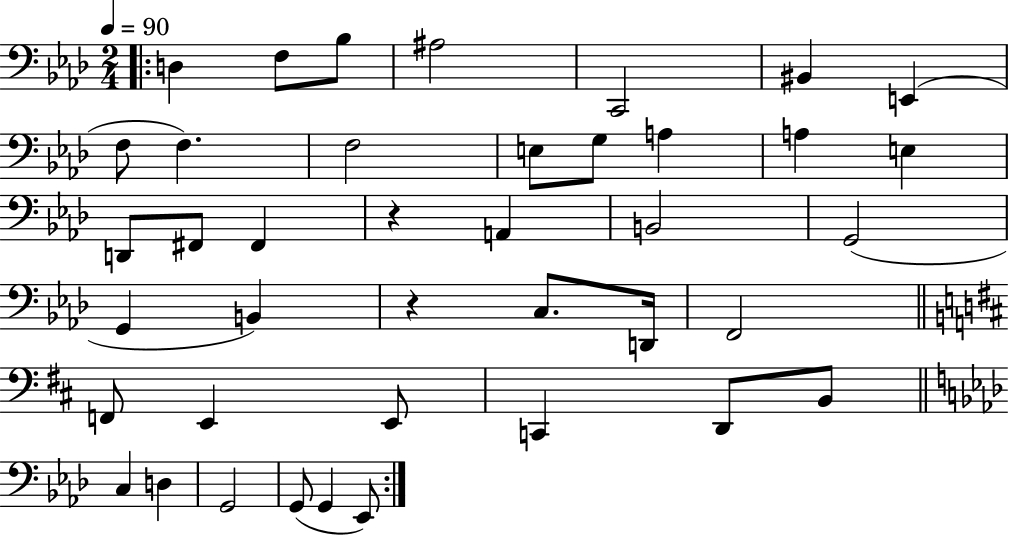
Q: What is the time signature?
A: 2/4